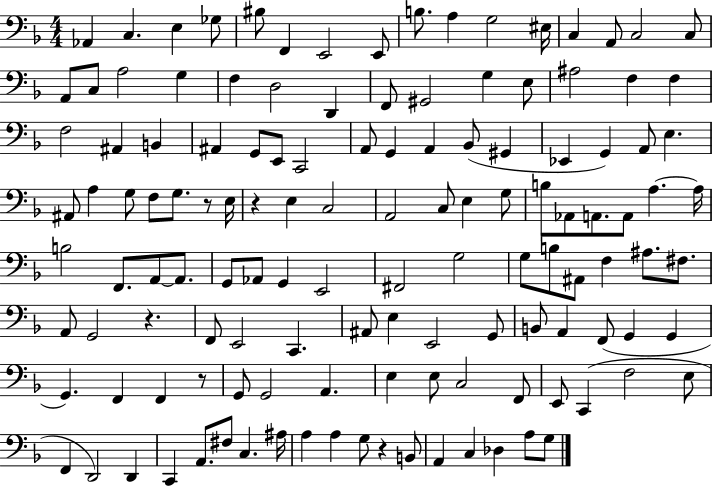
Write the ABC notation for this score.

X:1
T:
M:4/4
L:1/8
K:F clef=bass
_A,,2 C,3 E,2 _G, | ^B, F,,2 E,,4 E,, | =B,3/2 A,2 G,4 ^E,/2 | C,2 A,, C,4 C, |
A,, C, A,4 G,2 | F,2 D,4 D,,2 | F,, ^G,,4 =G,2 E, | ^A,4 F,2 F,2 |
F,4 ^A,,2 =B,,2 | ^A,,2 G,, E,, C,,4 | A,, G,,2 A,,2 (B,, ^G,,2 | _E,,2 G,,2) A,, =E,3 |
^A,, =A,2 G, F, G,3/2 z E,/2 | z2 E,2 C,4 | A,,4 C, E,2 G, | =B, _A,, =A,,3/2 =A,, =A,3- =A,/2 |
=B,4 F,,3/2 A,,- A,,3/2 | G,, _A,, G,,2 E,,4 | ^F,,4 G,4 | G, =B, ^A,, F,2 ^A,3/2 ^F,3/2 |
A,, G,,4 z3 | F,, E,,4 C,,3 | ^A,, E,2 E,,4 G,, | =B,, A,,2 (F,, G,,2 G,,2 |
G,,3) F,,2 F,,2 z | G,, G,,4 A,,3 | E,2 E, C,4 F,, | E,, (C,,2 F,4 E, |
F,,2 D,,4) D,,2 | C,,2 A,,3/2 ^F, C,3 ^A,/2 | A,2 A,2 G, z2 =B,, | A,,2 C,2 _D,2 A, G, |]